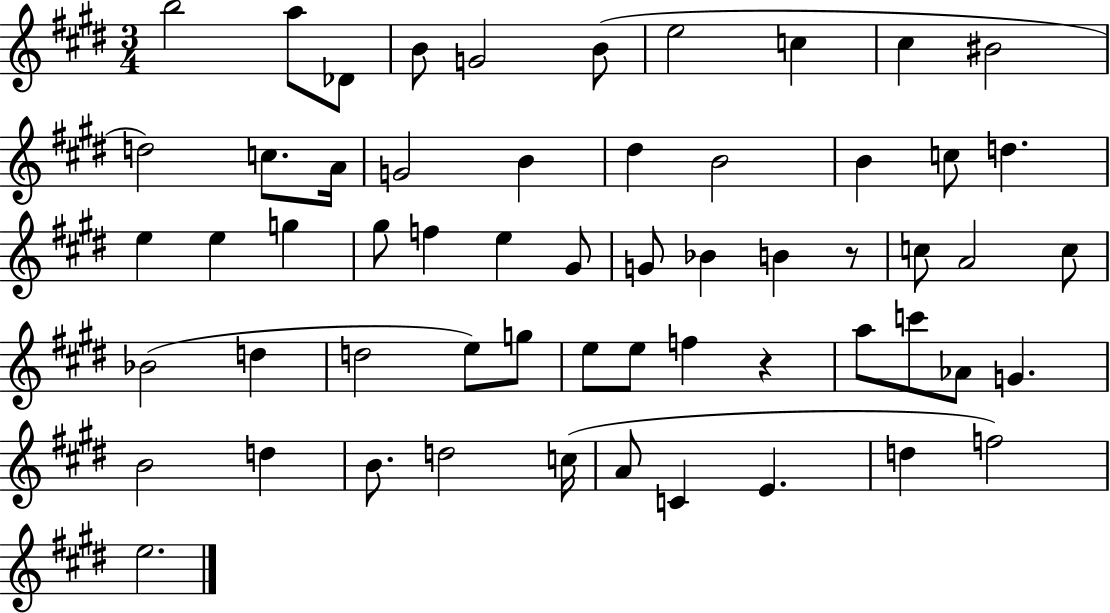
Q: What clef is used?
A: treble